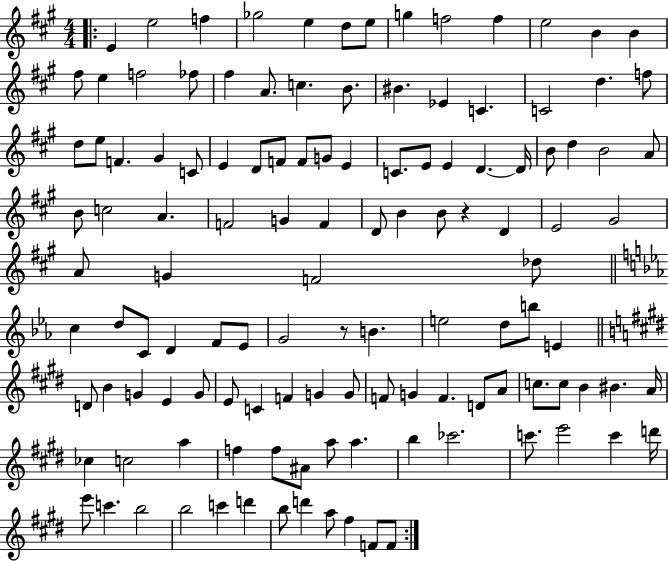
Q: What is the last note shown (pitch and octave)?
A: F4